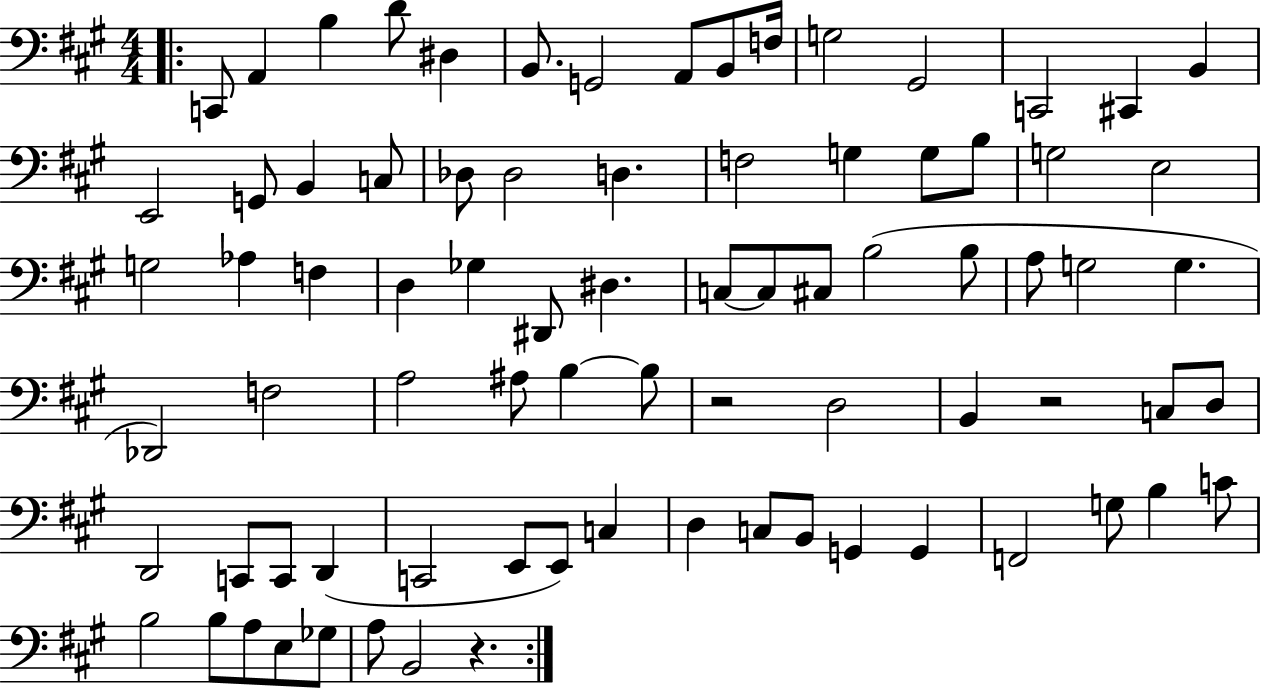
{
  \clef bass
  \numericTimeSignature
  \time 4/4
  \key a \major
  \repeat volta 2 { \bar ".|:" c,8 a,4 b4 d'8 dis4 | b,8. g,2 a,8 b,8 f16 | g2 gis,2 | c,2 cis,4 b,4 | \break e,2 g,8 b,4 c8 | des8 des2 d4. | f2 g4 g8 b8 | g2 e2 | \break g2 aes4 f4 | d4 ges4 dis,8 dis4. | c8~ c8 cis8 b2( b8 | a8 g2 g4. | \break des,2) f2 | a2 ais8 b4~ b8 | r2 d2 | b,4 r2 c8 d8 | \break d,2 c,8 c,8 d,4( | c,2 e,8 e,8) c4 | d4 c8 b,8 g,4 g,4 | f,2 g8 b4 c'8 | \break b2 b8 a8 e8 ges8 | a8 b,2 r4. | }
}